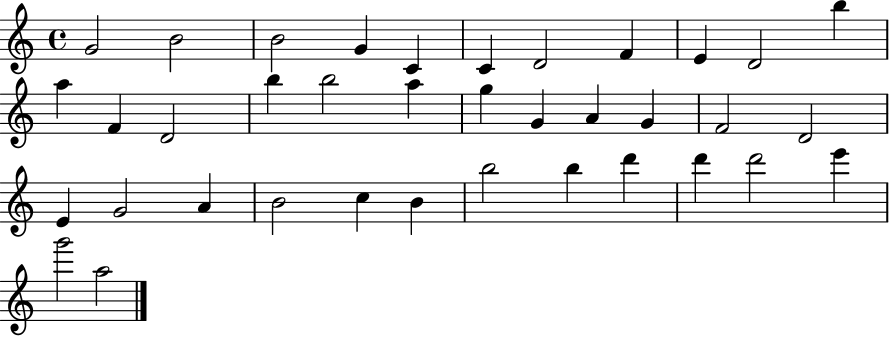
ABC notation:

X:1
T:
M:C
L:1/8
K:C
G4 B4 | B4 G2 C2 | C2 D4 F2 | E2 D4 b2 |
a2 F2 D4 | b2 b4 a2 | g2 G2 A2 G2 | F4 D4 |
E2 G4 A2 | B4 c2 B2 | b4 b2 d'2 | d'2 d'4 e'2 |
g'4 a4 |]